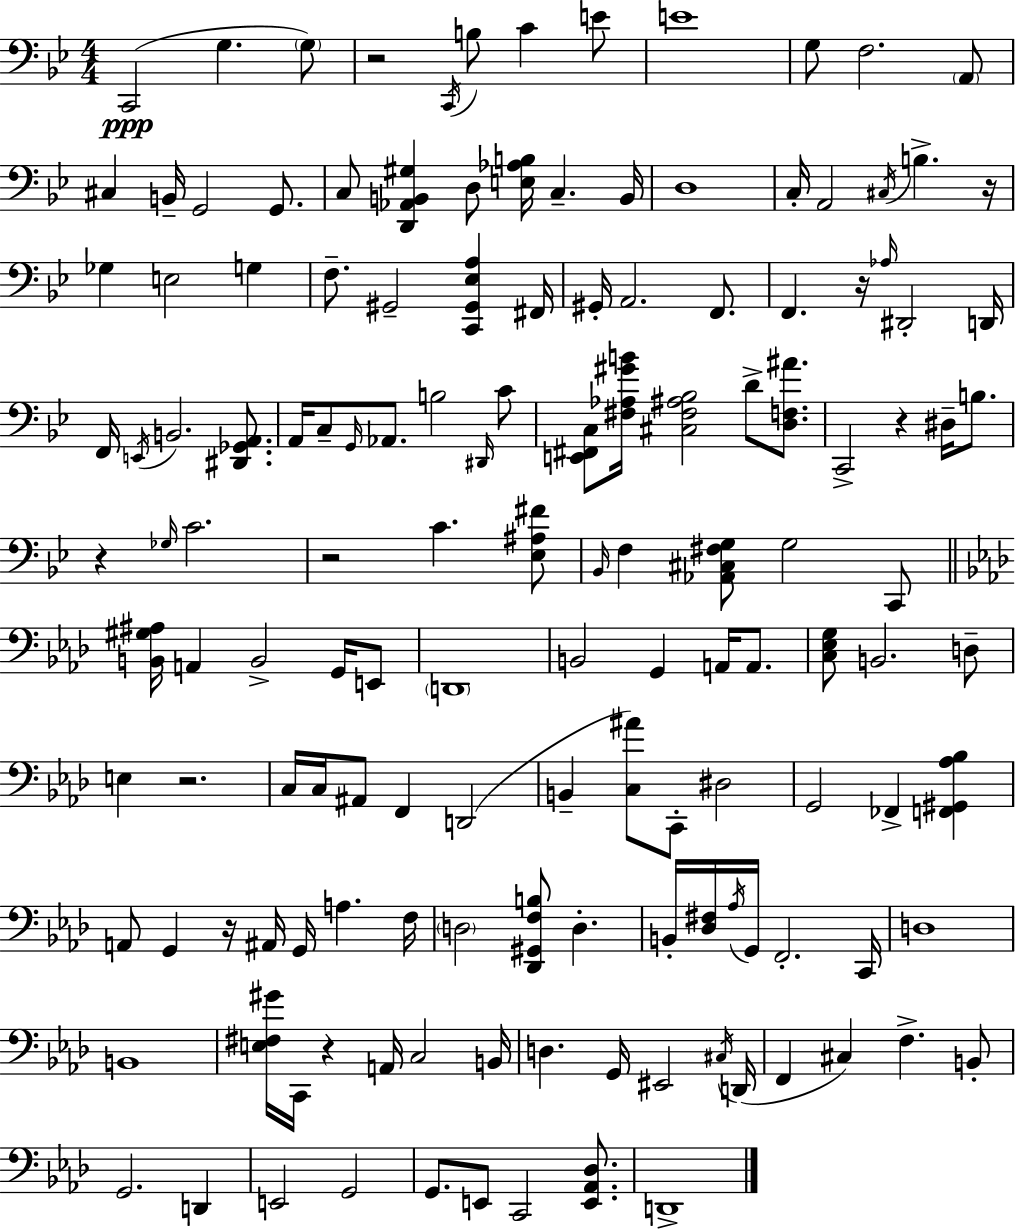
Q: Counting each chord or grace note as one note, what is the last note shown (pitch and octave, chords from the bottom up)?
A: D2